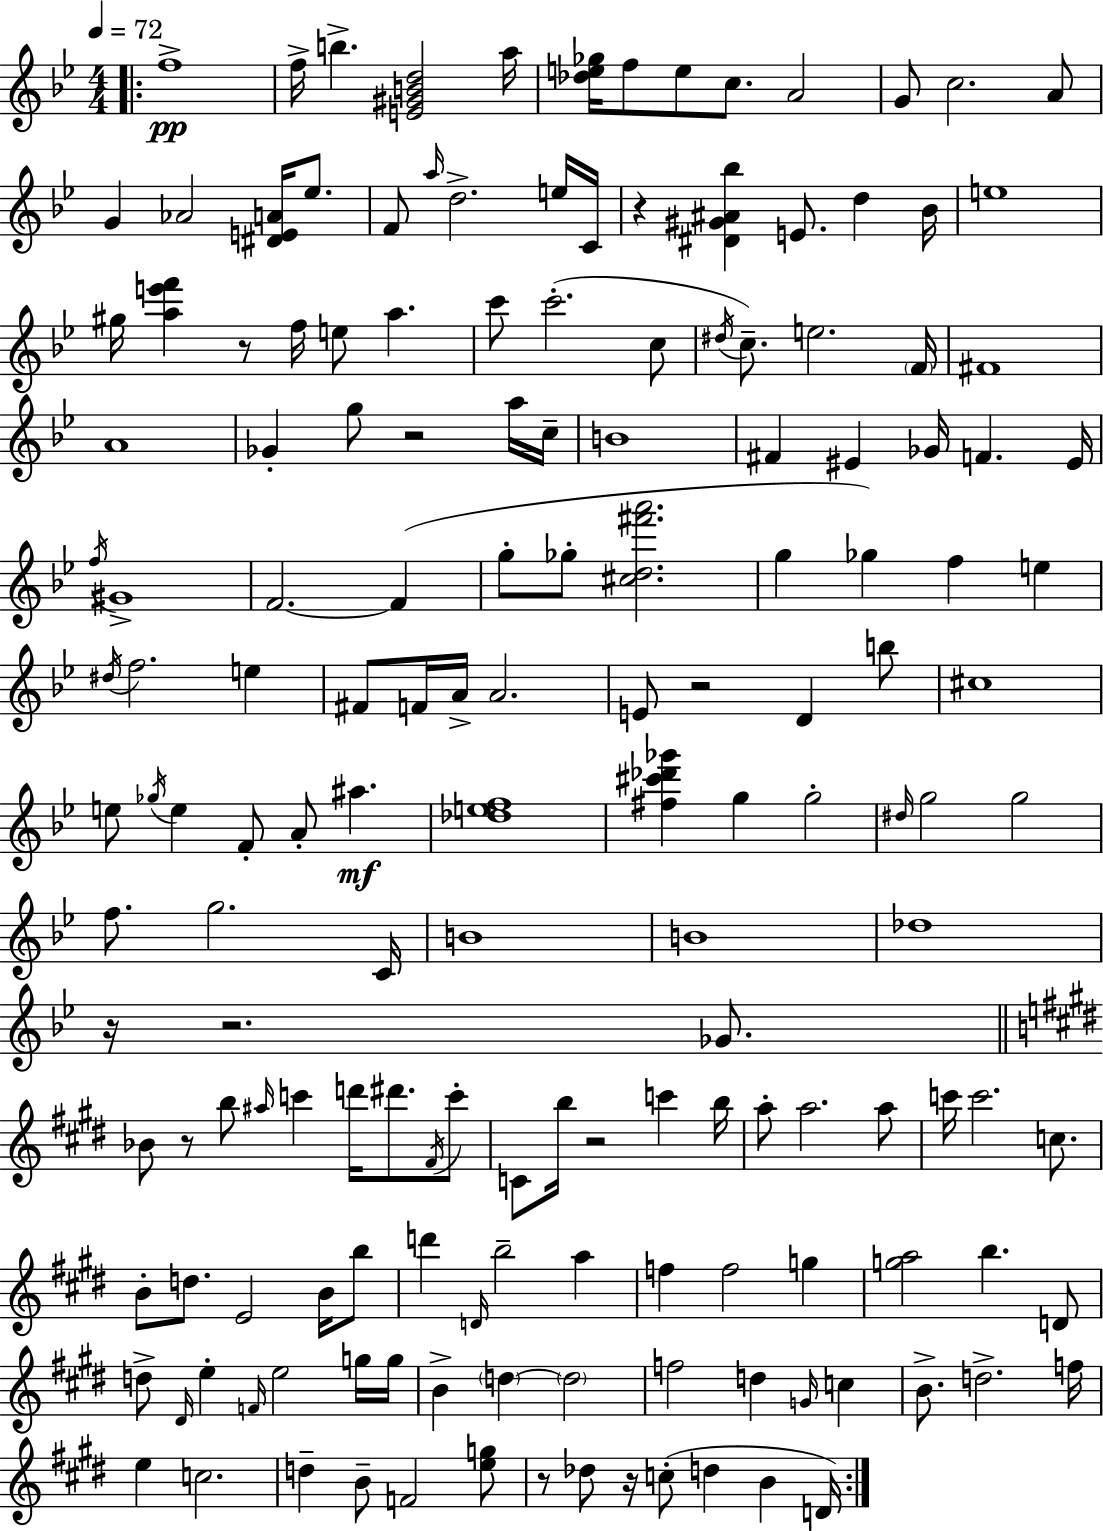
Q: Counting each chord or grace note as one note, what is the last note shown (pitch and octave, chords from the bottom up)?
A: D4